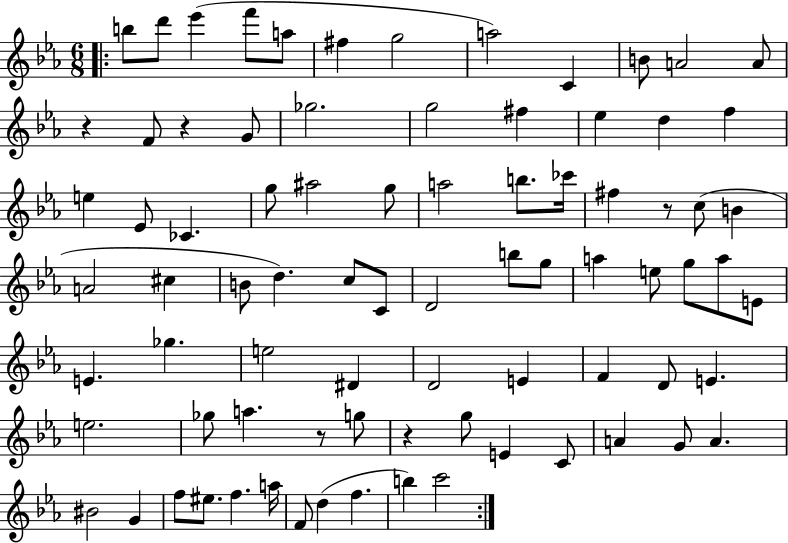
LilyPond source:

{
  \clef treble
  \numericTimeSignature
  \time 6/8
  \key ees \major
  \repeat volta 2 { \bar ".|:" b''8 d'''8 ees'''4( f'''8 a''8 | fis''4 g''2 | a''2) c'4 | b'8 a'2 a'8 | \break r4 f'8 r4 g'8 | ges''2. | g''2 fis''4 | ees''4 d''4 f''4 | \break e''4 ees'8 ces'4. | g''8 ais''2 g''8 | a''2 b''8. ces'''16 | fis''4 r8 c''8( b'4 | \break a'2 cis''4 | b'8 d''4.) c''8 c'8 | d'2 b''8 g''8 | a''4 e''8 g''8 a''8 e'8 | \break e'4. ges''4. | e''2 dis'4 | d'2 e'4 | f'4 d'8 e'4. | \break e''2. | ges''8 a''4. r8 g''8 | r4 g''8 e'4 c'8 | a'4 g'8 a'4. | \break bis'2 g'4 | f''8 eis''8. f''4. a''16 | f'8 d''4( f''4. | b''4) c'''2 | \break }
}